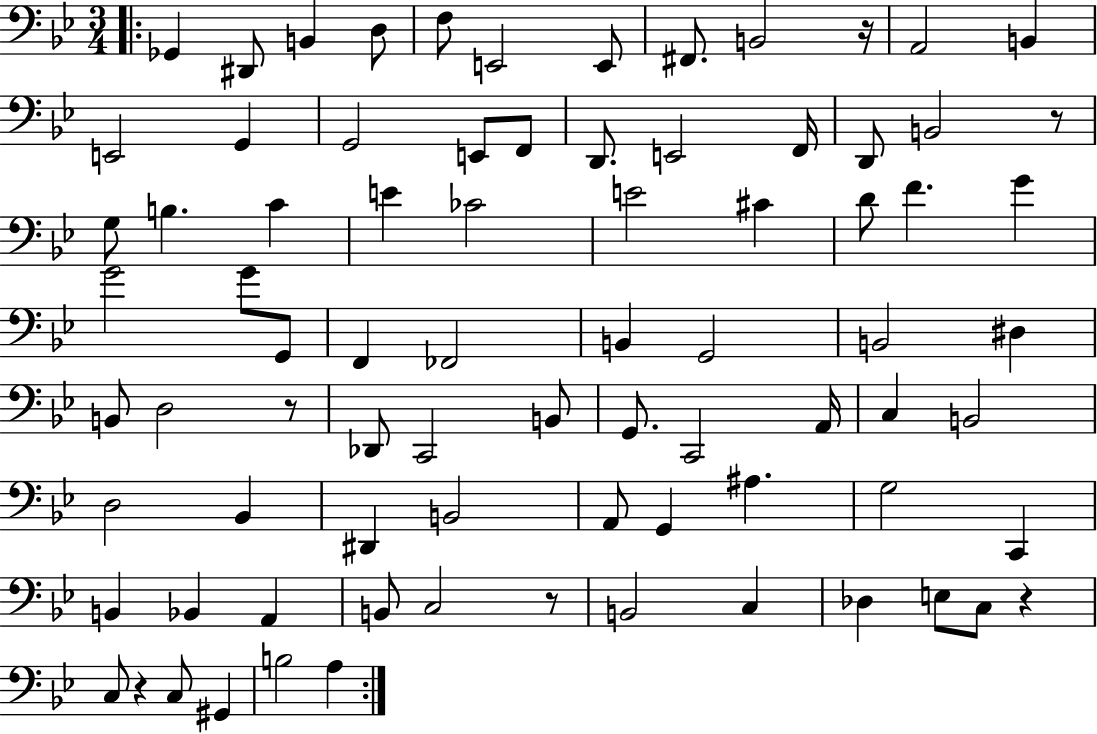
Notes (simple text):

Gb2/q D#2/e B2/q D3/e F3/e E2/h E2/e F#2/e. B2/h R/s A2/h B2/q E2/h G2/q G2/h E2/e F2/e D2/e. E2/h F2/s D2/e B2/h R/e G3/e B3/q. C4/q E4/q Cb4/h E4/h C#4/q D4/e F4/q. G4/q G4/h G4/e G2/e F2/q Fb2/h B2/q G2/h B2/h D#3/q B2/e D3/h R/e Db2/e C2/h B2/e G2/e. C2/h A2/s C3/q B2/h D3/h Bb2/q D#2/q B2/h A2/e G2/q A#3/q. G3/h C2/q B2/q Bb2/q A2/q B2/e C3/h R/e B2/h C3/q Db3/q E3/e C3/e R/q C3/e R/q C3/e G#2/q B3/h A3/q